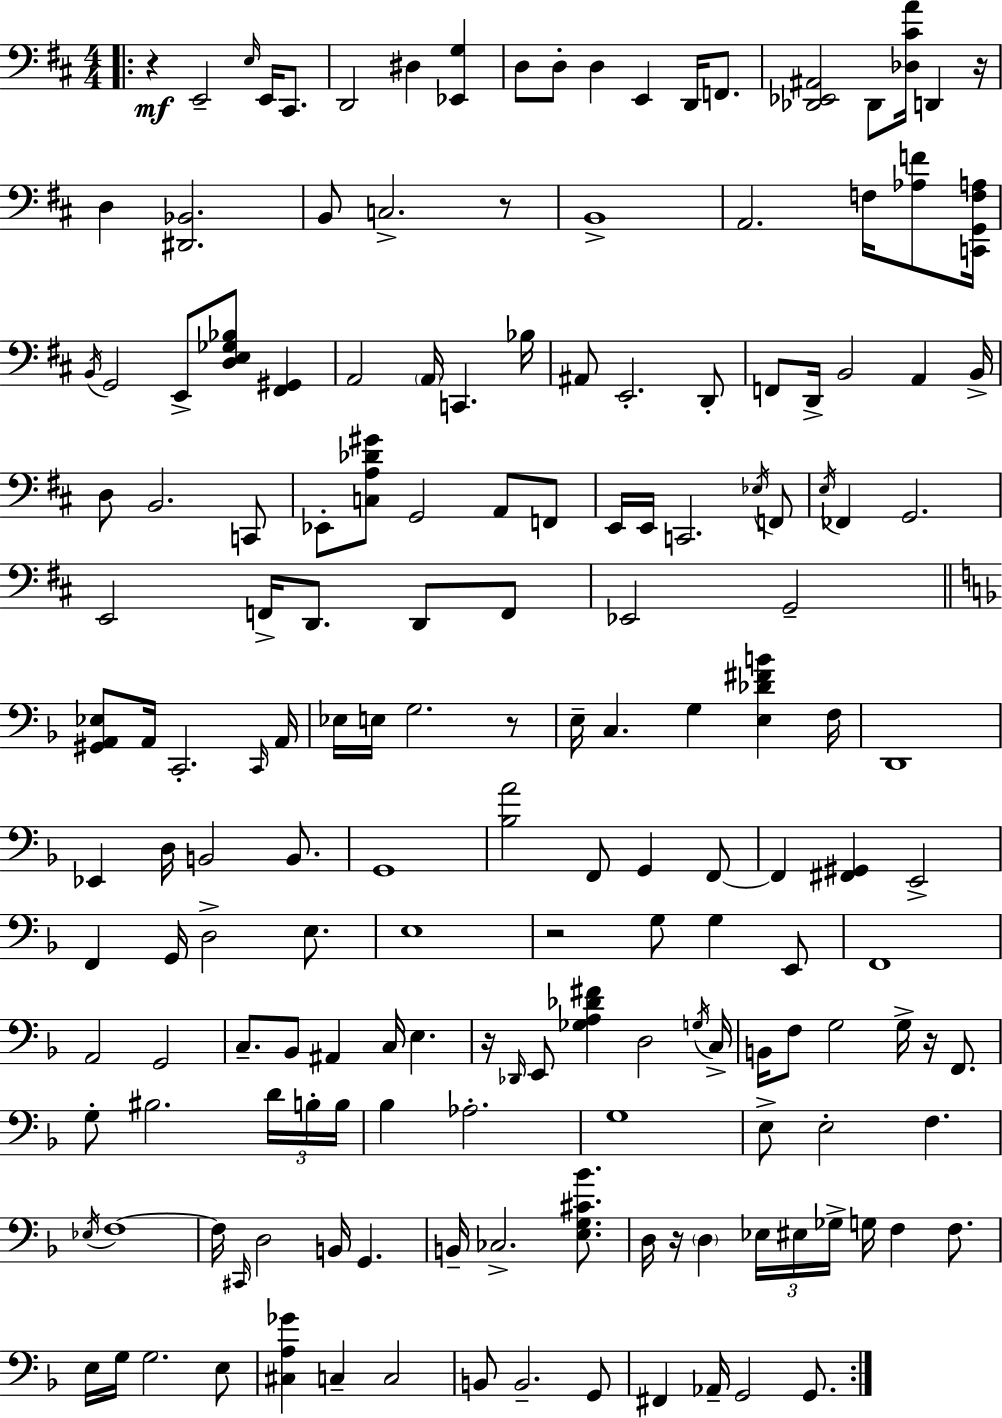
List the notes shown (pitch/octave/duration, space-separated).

R/q E2/h {E3/s} E2/s C#2/e. D2/h D#3/q [Eb2,G3]/q D3/e D3/e D3/q E2/q D2/s F2/e. [Db2,Eb2,A#2]/h Db2/e [Db3,C#4,A4]/s D2/q R/s D3/q [D#2,Bb2]/h. B2/e C3/h. R/e B2/w A2/h. F3/s [Ab3,F4]/e [C2,G2,F3,A3]/s {B2/s} G2/h E2/e [D3,E3,Gb3,Bb3]/e [F#2,G#2]/q A2/h A2/s C2/q. Bb3/s A#2/e E2/h. D2/e F2/e D2/s B2/h A2/q B2/s D3/e B2/h. C2/e Eb2/e [C3,A3,Db4,G#4]/e G2/h A2/e F2/e E2/s E2/s C2/h. {Eb3/s} F2/e {E3/s} Fb2/q G2/h. E2/h F2/s D2/e. D2/e F2/e Eb2/h G2/h [G#2,A2,Eb3]/e A2/s C2/h. {C2/s} A2/s Eb3/s E3/s G3/h. R/e E3/s C3/q. G3/q [E3,Db4,F#4,B4]/q F3/s D2/w Eb2/q D3/s B2/h B2/e. G2/w [Bb3,A4]/h F2/e G2/q F2/e F2/q [F#2,G#2]/q E2/h F2/q G2/s D3/h E3/e. E3/w R/h G3/e G3/q E2/e F2/w A2/h G2/h C3/e. Bb2/e A#2/q C3/s E3/q. R/s {Db2/s} E2/e [Gb3,A3,Db4,F#4]/q D3/h {G3/s} C3/s B2/s F3/e G3/h G3/s R/s F2/e. G3/e B#3/h. 3(D4/s B3/s B3/s) Bb3/q Ab3/h. G3/w E3/e E3/h F3/q. {Eb3/s} F3/w F3/s {C#2/s} D3/h B2/s G2/q. B2/s Cb3/h. [E3,G3,C#4,Bb4]/e. D3/s R/s D3/q 3(Eb3/s E#3/s Gb3/s) G3/s F3/q F3/e. E3/s G3/s G3/h. E3/e [C#3,A3,Gb4]/q C3/q C3/h B2/e B2/h. G2/e F#2/q Ab2/s G2/h G2/e.